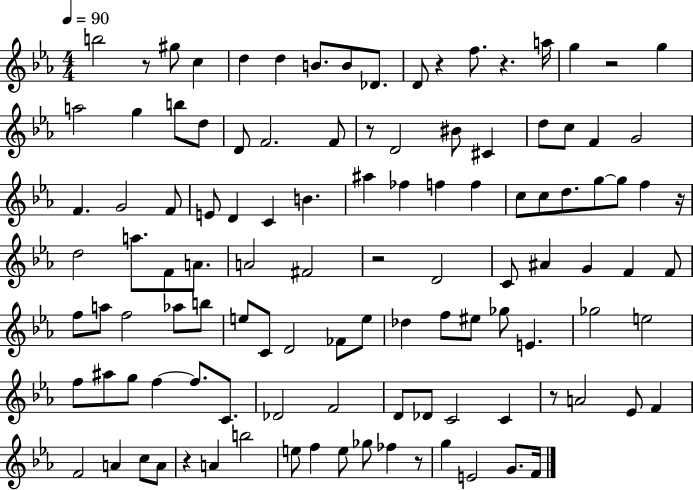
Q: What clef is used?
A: treble